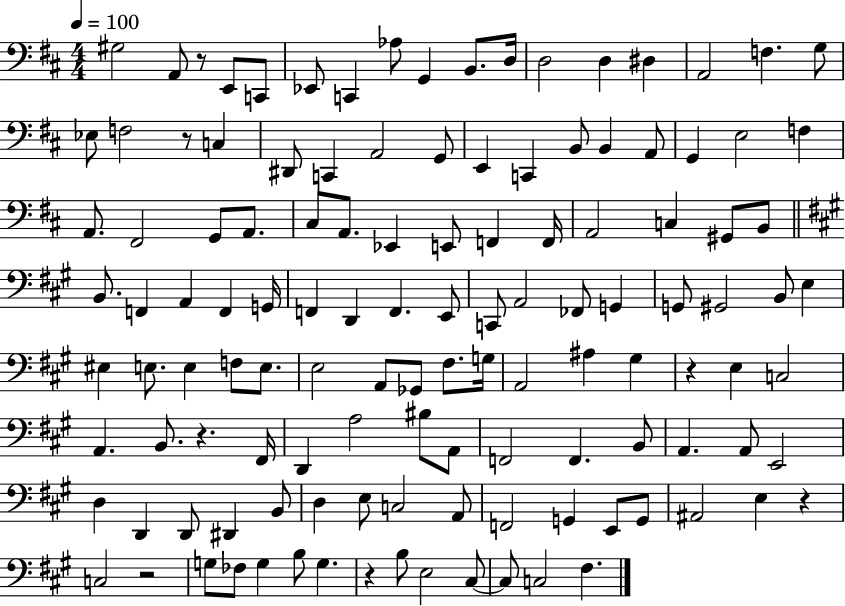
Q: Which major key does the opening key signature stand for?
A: D major